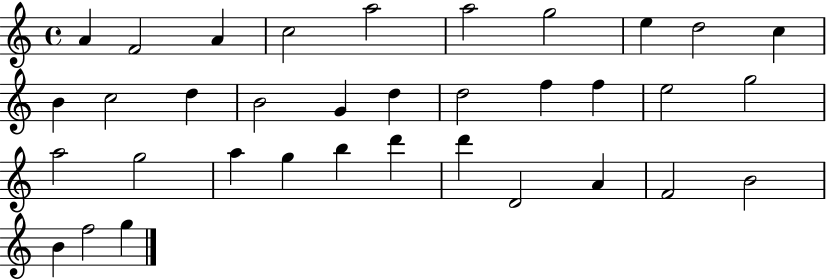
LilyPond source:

{
  \clef treble
  \time 4/4
  \defaultTimeSignature
  \key c \major
  a'4 f'2 a'4 | c''2 a''2 | a''2 g''2 | e''4 d''2 c''4 | \break b'4 c''2 d''4 | b'2 g'4 d''4 | d''2 f''4 f''4 | e''2 g''2 | \break a''2 g''2 | a''4 g''4 b''4 d'''4 | d'''4 d'2 a'4 | f'2 b'2 | \break b'4 f''2 g''4 | \bar "|."
}